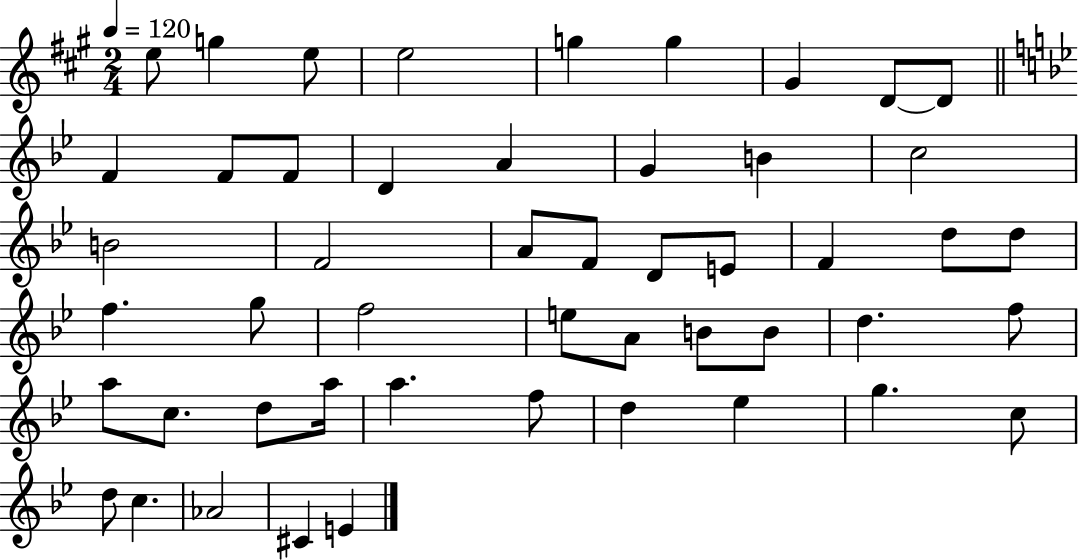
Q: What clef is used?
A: treble